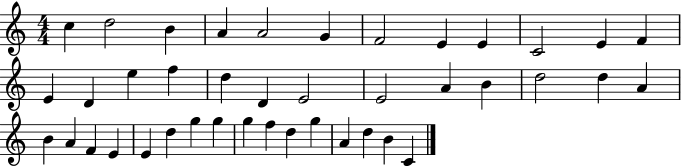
X:1
T:
M:4/4
L:1/8
K:C
c2 d4 B2 | A2 A4 G2 | F4 E2 E2 | C4 E2 F2 |
E2 D2 e2 f2 | d2 D2 E4 | E4 A2 B2 | d4 d2 A2 |
B2 A2 F2 E2 | E2 d2 g2 g2 | g2 f2 d2 g2 | A2 d2 B2 C2 |]